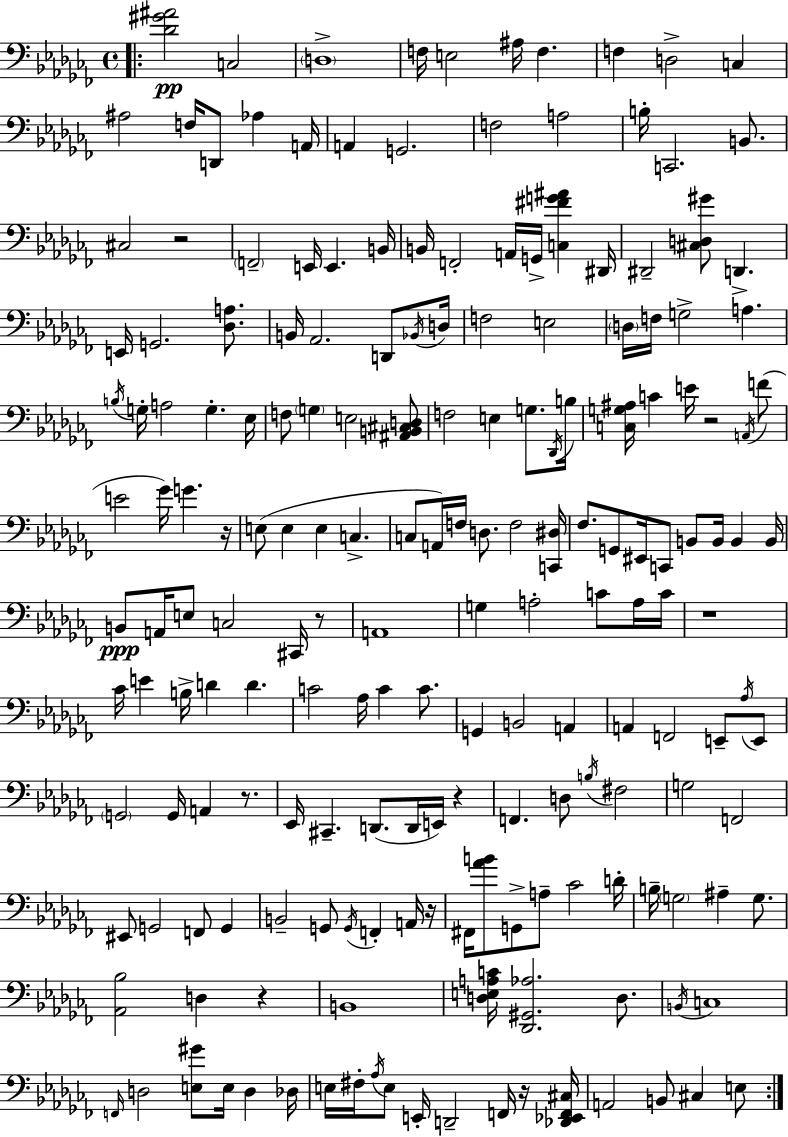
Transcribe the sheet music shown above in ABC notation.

X:1
T:
M:C
L:1/8
K:Abm clef=bass
|: !pp![D^G^A]4 =C,4 | !accent!=D,8 | =F,/2 =E,4 ^A,/2 =F,3 | =F,2 !accent!=D,4 =C,2 |
^A,4 =F,/2 =D,, _A,2 =A,,/2 | =A,,2 =G,,6 | =F,4 =A,4 | .=B,/2 =C,,6 =B,,3/2 |
^C,4 z4 | !tenuto!=F,,4 =E,,/2 =E,,3 =B,,/2 | =B,,/2 .=F,,4 =A,,/2 !accent!=G,,/2 [=C,^F=G^A]2 ^D,,/2 | !tenuto!^D,,4 [^C,=D,^G] !accent!=D,,3 |
=E,,/2 =G,,6 [D,=A,]3/2 | =B,,/2 A,,6 =D,, {/_B,,/2} =D,/2 | =F,4 =E,4 | =D,/2 =F,/2 !accent!=G,4 =A,3 |
{/=B,/2} .=G,/2 =A,4 .=G,3 E,/2 | =F, =G,2 =E,4 [^A,,=B,,^C,=D,] | =F,4 =E,2 =G,3/2 {/D,,/2} =B,/2 | [=C,=G,^A,]/2 =C2 =E/2 z4 {/=A,,/2} (=F |
=E4 G/2) =G3 z/2 | (=E, =E,2 =E,2 !accent!=C,3 | =C, =A,,/2) =F,/2 =D,3/2 =F,4 [=C,,^D,]/2 | F,3/2 =G,, ^E,,/2 =C,, =B,, =B,,/2 =B,,2 =B,,/2 |
!ppp!=B,, =A,,/2 =E, =C,4 ^C,,/2 z | =A,,8 | =G,2 .=A,4 =C =A,/2 =C/2 | z8 |
C/2 =E2 !accent!=B,/2 =D2 =D3 | =C4 A,/2 =C2 =C3/2 | =G,,2 =B,,4 =A,,2 | =A,,2 =F,,4 !tenuto!=E,, {/_A,/2} =E,, |
=G,,4 =G,,/2 =A,,2 z3/2 | E,,/2 !tenuto!^C,,3 (=D,,3/2 =D,,/2 =E,,/2) z2 | =F,,3 =D, {/=B,/2} ^F,4 | =G,4 =F,,4 |
^E,, =G,,4 =F,, =G,,2 | !tenuto!=B,,4 =G,, {/=G,,/2} .=F,,2 =A,,/2 z/2 | ^F,,/2 [A=B] !accent!=G,, !tenuto!=A, C4 .=D/2 | !tenuto!=B,/2 =G,4 !tenuto!^A,2 =G,3/2 |
[A,,B,]4 =D,2 z2 | =B,,8 | [=D,=E,=A,=C]/2 [_D,,^G,,_A,]6 =D,3/2 | {/=B,,/2} =C,8 |
{=F,,/2} =D,4 [=E,^G] =E,/2 =D,2 _D,/2 | =E,/2 .^F,/2 {/A,/2} =E, .=E,,/2 !tenuto!=D,,4 =F,,/2 z/2 [_D,,_E,,=F,,^C,]/2 | =A,,4 =B,, ^C,2 =E, :|